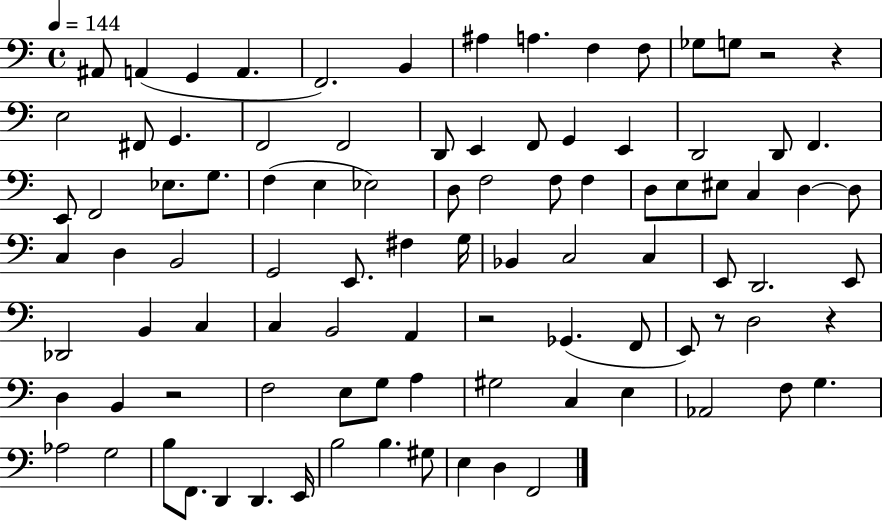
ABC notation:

X:1
T:
M:C
L:1/8
Q:1/4=144
K:C clef=bass
^A,, (=A,,2 G,,2 =A,,3 | F,,6) B,,2 | ^A,2 =A,3 F,2 F, | _G, =G, z4 z2 |
E,4 ^F,, G,,3 | F,,4 F,,4 | D,, E,,2 F,, G,,2 E,,2 | D,,4 D,, F,,3 |
E,, F,,4 _E,3/2 G,3/2 | (F,2 E,2 _E,4) | D, F,4 F, F,2 | D, E, ^E, C,2 D,2- D, |
C,2 D,2 B,,4 | G,,4 E,,3/2 ^F,2 G,/2 | _B,,2 C,4 C,2 | E,, D,,6 E,, |
_D,,4 B,,2 C,2 | C,2 B,,4 A,,2 | z4 (_G,,3 F,, | E,,) z D,4 z2 |
D,2 B,,2 z4 | F,4 E, G, A,2 | ^G,4 C,2 E,2 | _A,,4 F, G,3 |
_A,4 G,4 | B, F,,3/2 D,,2 D,,3 E,,/2 | B,4 B,3 ^G, | E,2 D,2 F,,4 |]